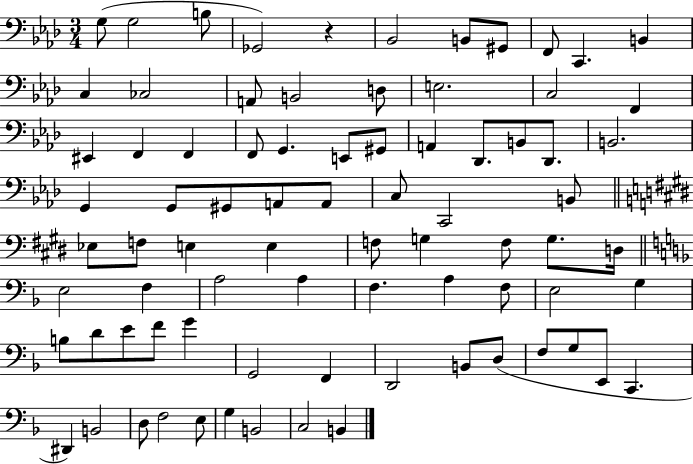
G3/e G3/h B3/e Gb2/h R/q Bb2/h B2/e G#2/e F2/e C2/q. B2/q C3/q Cb3/h A2/e B2/h D3/e E3/h. C3/h F2/q E#2/q F2/q F2/q F2/e G2/q. E2/e G#2/e A2/q Db2/e. B2/e Db2/e. B2/h. G2/q G2/e G#2/e A2/e A2/e C3/e C2/h B2/e Eb3/e F3/e E3/q E3/q F3/e G3/q F3/e G3/e. D3/s E3/h F3/q A3/h A3/q F3/q. A3/q F3/e E3/h G3/q B3/e D4/e E4/e F4/e G4/q G2/h F2/q D2/h B2/e D3/e F3/e G3/e E2/e C2/q. D#2/q B2/h D3/e F3/h E3/e G3/q B2/h C3/h B2/q